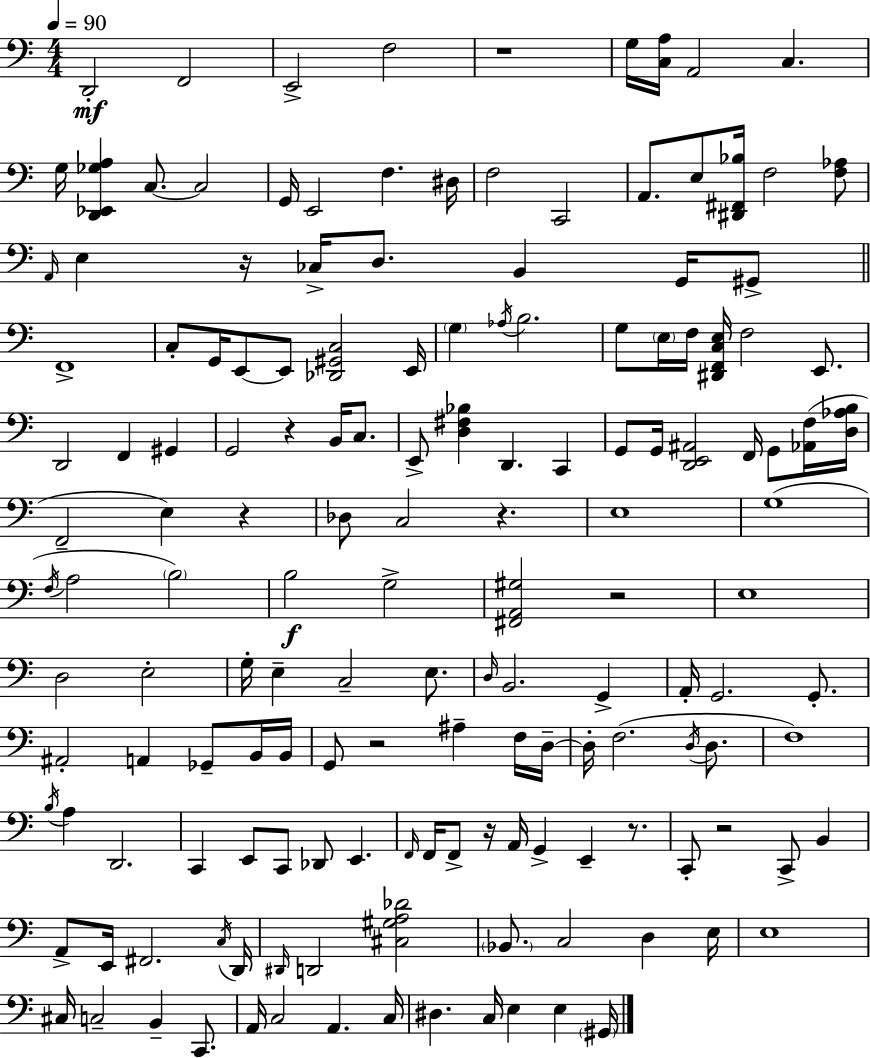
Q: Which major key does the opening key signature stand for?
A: C major